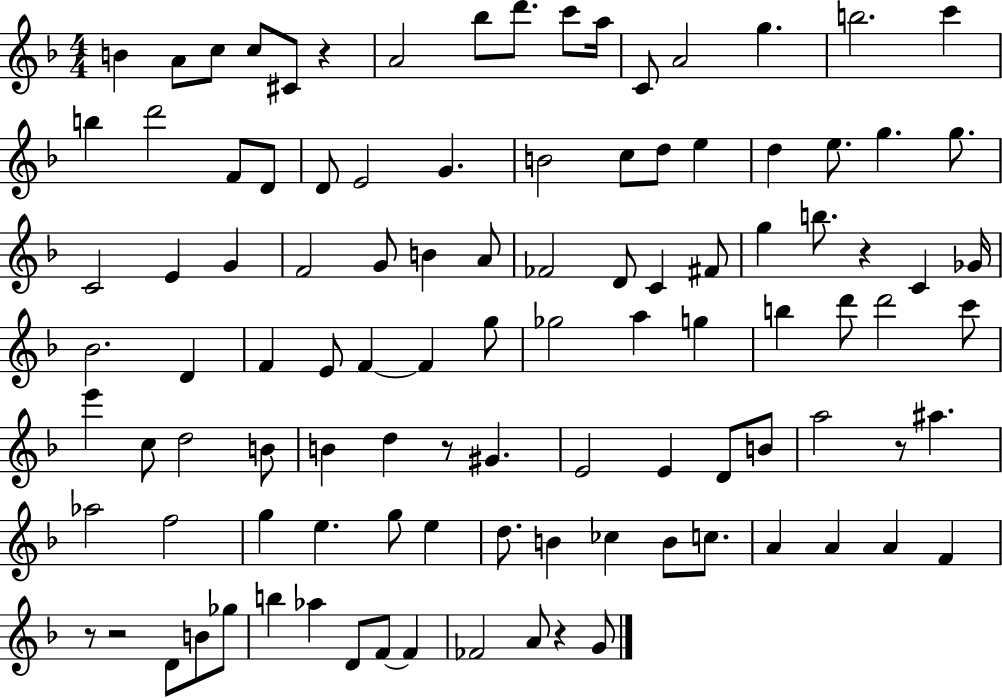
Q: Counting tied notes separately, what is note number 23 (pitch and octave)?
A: B4